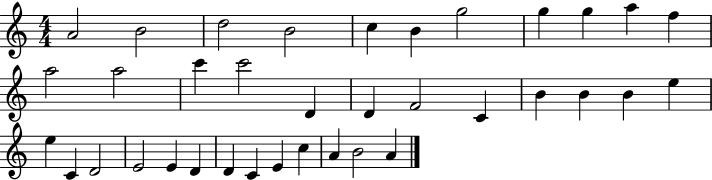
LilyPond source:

{
  \clef treble
  \numericTimeSignature
  \time 4/4
  \key c \major
  a'2 b'2 | d''2 b'2 | c''4 b'4 g''2 | g''4 g''4 a''4 f''4 | \break a''2 a''2 | c'''4 c'''2 d'4 | d'4 f'2 c'4 | b'4 b'4 b'4 e''4 | \break e''4 c'4 d'2 | e'2 e'4 d'4 | d'4 c'4 e'4 c''4 | a'4 b'2 a'4 | \break \bar "|."
}